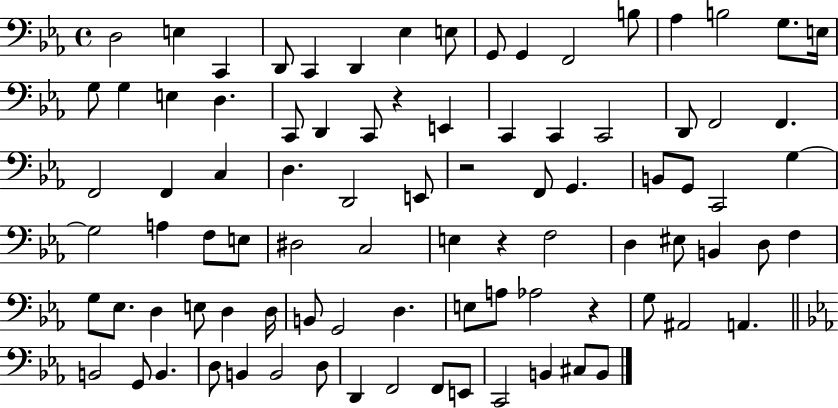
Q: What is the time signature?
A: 4/4